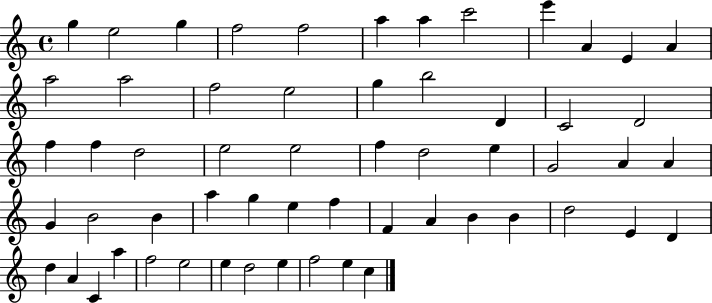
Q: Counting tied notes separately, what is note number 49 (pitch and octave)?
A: C4